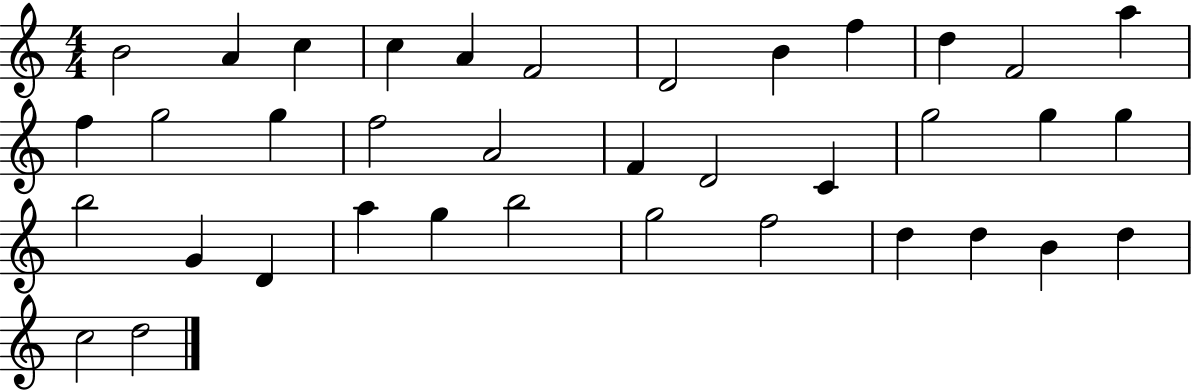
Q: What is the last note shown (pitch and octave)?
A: D5